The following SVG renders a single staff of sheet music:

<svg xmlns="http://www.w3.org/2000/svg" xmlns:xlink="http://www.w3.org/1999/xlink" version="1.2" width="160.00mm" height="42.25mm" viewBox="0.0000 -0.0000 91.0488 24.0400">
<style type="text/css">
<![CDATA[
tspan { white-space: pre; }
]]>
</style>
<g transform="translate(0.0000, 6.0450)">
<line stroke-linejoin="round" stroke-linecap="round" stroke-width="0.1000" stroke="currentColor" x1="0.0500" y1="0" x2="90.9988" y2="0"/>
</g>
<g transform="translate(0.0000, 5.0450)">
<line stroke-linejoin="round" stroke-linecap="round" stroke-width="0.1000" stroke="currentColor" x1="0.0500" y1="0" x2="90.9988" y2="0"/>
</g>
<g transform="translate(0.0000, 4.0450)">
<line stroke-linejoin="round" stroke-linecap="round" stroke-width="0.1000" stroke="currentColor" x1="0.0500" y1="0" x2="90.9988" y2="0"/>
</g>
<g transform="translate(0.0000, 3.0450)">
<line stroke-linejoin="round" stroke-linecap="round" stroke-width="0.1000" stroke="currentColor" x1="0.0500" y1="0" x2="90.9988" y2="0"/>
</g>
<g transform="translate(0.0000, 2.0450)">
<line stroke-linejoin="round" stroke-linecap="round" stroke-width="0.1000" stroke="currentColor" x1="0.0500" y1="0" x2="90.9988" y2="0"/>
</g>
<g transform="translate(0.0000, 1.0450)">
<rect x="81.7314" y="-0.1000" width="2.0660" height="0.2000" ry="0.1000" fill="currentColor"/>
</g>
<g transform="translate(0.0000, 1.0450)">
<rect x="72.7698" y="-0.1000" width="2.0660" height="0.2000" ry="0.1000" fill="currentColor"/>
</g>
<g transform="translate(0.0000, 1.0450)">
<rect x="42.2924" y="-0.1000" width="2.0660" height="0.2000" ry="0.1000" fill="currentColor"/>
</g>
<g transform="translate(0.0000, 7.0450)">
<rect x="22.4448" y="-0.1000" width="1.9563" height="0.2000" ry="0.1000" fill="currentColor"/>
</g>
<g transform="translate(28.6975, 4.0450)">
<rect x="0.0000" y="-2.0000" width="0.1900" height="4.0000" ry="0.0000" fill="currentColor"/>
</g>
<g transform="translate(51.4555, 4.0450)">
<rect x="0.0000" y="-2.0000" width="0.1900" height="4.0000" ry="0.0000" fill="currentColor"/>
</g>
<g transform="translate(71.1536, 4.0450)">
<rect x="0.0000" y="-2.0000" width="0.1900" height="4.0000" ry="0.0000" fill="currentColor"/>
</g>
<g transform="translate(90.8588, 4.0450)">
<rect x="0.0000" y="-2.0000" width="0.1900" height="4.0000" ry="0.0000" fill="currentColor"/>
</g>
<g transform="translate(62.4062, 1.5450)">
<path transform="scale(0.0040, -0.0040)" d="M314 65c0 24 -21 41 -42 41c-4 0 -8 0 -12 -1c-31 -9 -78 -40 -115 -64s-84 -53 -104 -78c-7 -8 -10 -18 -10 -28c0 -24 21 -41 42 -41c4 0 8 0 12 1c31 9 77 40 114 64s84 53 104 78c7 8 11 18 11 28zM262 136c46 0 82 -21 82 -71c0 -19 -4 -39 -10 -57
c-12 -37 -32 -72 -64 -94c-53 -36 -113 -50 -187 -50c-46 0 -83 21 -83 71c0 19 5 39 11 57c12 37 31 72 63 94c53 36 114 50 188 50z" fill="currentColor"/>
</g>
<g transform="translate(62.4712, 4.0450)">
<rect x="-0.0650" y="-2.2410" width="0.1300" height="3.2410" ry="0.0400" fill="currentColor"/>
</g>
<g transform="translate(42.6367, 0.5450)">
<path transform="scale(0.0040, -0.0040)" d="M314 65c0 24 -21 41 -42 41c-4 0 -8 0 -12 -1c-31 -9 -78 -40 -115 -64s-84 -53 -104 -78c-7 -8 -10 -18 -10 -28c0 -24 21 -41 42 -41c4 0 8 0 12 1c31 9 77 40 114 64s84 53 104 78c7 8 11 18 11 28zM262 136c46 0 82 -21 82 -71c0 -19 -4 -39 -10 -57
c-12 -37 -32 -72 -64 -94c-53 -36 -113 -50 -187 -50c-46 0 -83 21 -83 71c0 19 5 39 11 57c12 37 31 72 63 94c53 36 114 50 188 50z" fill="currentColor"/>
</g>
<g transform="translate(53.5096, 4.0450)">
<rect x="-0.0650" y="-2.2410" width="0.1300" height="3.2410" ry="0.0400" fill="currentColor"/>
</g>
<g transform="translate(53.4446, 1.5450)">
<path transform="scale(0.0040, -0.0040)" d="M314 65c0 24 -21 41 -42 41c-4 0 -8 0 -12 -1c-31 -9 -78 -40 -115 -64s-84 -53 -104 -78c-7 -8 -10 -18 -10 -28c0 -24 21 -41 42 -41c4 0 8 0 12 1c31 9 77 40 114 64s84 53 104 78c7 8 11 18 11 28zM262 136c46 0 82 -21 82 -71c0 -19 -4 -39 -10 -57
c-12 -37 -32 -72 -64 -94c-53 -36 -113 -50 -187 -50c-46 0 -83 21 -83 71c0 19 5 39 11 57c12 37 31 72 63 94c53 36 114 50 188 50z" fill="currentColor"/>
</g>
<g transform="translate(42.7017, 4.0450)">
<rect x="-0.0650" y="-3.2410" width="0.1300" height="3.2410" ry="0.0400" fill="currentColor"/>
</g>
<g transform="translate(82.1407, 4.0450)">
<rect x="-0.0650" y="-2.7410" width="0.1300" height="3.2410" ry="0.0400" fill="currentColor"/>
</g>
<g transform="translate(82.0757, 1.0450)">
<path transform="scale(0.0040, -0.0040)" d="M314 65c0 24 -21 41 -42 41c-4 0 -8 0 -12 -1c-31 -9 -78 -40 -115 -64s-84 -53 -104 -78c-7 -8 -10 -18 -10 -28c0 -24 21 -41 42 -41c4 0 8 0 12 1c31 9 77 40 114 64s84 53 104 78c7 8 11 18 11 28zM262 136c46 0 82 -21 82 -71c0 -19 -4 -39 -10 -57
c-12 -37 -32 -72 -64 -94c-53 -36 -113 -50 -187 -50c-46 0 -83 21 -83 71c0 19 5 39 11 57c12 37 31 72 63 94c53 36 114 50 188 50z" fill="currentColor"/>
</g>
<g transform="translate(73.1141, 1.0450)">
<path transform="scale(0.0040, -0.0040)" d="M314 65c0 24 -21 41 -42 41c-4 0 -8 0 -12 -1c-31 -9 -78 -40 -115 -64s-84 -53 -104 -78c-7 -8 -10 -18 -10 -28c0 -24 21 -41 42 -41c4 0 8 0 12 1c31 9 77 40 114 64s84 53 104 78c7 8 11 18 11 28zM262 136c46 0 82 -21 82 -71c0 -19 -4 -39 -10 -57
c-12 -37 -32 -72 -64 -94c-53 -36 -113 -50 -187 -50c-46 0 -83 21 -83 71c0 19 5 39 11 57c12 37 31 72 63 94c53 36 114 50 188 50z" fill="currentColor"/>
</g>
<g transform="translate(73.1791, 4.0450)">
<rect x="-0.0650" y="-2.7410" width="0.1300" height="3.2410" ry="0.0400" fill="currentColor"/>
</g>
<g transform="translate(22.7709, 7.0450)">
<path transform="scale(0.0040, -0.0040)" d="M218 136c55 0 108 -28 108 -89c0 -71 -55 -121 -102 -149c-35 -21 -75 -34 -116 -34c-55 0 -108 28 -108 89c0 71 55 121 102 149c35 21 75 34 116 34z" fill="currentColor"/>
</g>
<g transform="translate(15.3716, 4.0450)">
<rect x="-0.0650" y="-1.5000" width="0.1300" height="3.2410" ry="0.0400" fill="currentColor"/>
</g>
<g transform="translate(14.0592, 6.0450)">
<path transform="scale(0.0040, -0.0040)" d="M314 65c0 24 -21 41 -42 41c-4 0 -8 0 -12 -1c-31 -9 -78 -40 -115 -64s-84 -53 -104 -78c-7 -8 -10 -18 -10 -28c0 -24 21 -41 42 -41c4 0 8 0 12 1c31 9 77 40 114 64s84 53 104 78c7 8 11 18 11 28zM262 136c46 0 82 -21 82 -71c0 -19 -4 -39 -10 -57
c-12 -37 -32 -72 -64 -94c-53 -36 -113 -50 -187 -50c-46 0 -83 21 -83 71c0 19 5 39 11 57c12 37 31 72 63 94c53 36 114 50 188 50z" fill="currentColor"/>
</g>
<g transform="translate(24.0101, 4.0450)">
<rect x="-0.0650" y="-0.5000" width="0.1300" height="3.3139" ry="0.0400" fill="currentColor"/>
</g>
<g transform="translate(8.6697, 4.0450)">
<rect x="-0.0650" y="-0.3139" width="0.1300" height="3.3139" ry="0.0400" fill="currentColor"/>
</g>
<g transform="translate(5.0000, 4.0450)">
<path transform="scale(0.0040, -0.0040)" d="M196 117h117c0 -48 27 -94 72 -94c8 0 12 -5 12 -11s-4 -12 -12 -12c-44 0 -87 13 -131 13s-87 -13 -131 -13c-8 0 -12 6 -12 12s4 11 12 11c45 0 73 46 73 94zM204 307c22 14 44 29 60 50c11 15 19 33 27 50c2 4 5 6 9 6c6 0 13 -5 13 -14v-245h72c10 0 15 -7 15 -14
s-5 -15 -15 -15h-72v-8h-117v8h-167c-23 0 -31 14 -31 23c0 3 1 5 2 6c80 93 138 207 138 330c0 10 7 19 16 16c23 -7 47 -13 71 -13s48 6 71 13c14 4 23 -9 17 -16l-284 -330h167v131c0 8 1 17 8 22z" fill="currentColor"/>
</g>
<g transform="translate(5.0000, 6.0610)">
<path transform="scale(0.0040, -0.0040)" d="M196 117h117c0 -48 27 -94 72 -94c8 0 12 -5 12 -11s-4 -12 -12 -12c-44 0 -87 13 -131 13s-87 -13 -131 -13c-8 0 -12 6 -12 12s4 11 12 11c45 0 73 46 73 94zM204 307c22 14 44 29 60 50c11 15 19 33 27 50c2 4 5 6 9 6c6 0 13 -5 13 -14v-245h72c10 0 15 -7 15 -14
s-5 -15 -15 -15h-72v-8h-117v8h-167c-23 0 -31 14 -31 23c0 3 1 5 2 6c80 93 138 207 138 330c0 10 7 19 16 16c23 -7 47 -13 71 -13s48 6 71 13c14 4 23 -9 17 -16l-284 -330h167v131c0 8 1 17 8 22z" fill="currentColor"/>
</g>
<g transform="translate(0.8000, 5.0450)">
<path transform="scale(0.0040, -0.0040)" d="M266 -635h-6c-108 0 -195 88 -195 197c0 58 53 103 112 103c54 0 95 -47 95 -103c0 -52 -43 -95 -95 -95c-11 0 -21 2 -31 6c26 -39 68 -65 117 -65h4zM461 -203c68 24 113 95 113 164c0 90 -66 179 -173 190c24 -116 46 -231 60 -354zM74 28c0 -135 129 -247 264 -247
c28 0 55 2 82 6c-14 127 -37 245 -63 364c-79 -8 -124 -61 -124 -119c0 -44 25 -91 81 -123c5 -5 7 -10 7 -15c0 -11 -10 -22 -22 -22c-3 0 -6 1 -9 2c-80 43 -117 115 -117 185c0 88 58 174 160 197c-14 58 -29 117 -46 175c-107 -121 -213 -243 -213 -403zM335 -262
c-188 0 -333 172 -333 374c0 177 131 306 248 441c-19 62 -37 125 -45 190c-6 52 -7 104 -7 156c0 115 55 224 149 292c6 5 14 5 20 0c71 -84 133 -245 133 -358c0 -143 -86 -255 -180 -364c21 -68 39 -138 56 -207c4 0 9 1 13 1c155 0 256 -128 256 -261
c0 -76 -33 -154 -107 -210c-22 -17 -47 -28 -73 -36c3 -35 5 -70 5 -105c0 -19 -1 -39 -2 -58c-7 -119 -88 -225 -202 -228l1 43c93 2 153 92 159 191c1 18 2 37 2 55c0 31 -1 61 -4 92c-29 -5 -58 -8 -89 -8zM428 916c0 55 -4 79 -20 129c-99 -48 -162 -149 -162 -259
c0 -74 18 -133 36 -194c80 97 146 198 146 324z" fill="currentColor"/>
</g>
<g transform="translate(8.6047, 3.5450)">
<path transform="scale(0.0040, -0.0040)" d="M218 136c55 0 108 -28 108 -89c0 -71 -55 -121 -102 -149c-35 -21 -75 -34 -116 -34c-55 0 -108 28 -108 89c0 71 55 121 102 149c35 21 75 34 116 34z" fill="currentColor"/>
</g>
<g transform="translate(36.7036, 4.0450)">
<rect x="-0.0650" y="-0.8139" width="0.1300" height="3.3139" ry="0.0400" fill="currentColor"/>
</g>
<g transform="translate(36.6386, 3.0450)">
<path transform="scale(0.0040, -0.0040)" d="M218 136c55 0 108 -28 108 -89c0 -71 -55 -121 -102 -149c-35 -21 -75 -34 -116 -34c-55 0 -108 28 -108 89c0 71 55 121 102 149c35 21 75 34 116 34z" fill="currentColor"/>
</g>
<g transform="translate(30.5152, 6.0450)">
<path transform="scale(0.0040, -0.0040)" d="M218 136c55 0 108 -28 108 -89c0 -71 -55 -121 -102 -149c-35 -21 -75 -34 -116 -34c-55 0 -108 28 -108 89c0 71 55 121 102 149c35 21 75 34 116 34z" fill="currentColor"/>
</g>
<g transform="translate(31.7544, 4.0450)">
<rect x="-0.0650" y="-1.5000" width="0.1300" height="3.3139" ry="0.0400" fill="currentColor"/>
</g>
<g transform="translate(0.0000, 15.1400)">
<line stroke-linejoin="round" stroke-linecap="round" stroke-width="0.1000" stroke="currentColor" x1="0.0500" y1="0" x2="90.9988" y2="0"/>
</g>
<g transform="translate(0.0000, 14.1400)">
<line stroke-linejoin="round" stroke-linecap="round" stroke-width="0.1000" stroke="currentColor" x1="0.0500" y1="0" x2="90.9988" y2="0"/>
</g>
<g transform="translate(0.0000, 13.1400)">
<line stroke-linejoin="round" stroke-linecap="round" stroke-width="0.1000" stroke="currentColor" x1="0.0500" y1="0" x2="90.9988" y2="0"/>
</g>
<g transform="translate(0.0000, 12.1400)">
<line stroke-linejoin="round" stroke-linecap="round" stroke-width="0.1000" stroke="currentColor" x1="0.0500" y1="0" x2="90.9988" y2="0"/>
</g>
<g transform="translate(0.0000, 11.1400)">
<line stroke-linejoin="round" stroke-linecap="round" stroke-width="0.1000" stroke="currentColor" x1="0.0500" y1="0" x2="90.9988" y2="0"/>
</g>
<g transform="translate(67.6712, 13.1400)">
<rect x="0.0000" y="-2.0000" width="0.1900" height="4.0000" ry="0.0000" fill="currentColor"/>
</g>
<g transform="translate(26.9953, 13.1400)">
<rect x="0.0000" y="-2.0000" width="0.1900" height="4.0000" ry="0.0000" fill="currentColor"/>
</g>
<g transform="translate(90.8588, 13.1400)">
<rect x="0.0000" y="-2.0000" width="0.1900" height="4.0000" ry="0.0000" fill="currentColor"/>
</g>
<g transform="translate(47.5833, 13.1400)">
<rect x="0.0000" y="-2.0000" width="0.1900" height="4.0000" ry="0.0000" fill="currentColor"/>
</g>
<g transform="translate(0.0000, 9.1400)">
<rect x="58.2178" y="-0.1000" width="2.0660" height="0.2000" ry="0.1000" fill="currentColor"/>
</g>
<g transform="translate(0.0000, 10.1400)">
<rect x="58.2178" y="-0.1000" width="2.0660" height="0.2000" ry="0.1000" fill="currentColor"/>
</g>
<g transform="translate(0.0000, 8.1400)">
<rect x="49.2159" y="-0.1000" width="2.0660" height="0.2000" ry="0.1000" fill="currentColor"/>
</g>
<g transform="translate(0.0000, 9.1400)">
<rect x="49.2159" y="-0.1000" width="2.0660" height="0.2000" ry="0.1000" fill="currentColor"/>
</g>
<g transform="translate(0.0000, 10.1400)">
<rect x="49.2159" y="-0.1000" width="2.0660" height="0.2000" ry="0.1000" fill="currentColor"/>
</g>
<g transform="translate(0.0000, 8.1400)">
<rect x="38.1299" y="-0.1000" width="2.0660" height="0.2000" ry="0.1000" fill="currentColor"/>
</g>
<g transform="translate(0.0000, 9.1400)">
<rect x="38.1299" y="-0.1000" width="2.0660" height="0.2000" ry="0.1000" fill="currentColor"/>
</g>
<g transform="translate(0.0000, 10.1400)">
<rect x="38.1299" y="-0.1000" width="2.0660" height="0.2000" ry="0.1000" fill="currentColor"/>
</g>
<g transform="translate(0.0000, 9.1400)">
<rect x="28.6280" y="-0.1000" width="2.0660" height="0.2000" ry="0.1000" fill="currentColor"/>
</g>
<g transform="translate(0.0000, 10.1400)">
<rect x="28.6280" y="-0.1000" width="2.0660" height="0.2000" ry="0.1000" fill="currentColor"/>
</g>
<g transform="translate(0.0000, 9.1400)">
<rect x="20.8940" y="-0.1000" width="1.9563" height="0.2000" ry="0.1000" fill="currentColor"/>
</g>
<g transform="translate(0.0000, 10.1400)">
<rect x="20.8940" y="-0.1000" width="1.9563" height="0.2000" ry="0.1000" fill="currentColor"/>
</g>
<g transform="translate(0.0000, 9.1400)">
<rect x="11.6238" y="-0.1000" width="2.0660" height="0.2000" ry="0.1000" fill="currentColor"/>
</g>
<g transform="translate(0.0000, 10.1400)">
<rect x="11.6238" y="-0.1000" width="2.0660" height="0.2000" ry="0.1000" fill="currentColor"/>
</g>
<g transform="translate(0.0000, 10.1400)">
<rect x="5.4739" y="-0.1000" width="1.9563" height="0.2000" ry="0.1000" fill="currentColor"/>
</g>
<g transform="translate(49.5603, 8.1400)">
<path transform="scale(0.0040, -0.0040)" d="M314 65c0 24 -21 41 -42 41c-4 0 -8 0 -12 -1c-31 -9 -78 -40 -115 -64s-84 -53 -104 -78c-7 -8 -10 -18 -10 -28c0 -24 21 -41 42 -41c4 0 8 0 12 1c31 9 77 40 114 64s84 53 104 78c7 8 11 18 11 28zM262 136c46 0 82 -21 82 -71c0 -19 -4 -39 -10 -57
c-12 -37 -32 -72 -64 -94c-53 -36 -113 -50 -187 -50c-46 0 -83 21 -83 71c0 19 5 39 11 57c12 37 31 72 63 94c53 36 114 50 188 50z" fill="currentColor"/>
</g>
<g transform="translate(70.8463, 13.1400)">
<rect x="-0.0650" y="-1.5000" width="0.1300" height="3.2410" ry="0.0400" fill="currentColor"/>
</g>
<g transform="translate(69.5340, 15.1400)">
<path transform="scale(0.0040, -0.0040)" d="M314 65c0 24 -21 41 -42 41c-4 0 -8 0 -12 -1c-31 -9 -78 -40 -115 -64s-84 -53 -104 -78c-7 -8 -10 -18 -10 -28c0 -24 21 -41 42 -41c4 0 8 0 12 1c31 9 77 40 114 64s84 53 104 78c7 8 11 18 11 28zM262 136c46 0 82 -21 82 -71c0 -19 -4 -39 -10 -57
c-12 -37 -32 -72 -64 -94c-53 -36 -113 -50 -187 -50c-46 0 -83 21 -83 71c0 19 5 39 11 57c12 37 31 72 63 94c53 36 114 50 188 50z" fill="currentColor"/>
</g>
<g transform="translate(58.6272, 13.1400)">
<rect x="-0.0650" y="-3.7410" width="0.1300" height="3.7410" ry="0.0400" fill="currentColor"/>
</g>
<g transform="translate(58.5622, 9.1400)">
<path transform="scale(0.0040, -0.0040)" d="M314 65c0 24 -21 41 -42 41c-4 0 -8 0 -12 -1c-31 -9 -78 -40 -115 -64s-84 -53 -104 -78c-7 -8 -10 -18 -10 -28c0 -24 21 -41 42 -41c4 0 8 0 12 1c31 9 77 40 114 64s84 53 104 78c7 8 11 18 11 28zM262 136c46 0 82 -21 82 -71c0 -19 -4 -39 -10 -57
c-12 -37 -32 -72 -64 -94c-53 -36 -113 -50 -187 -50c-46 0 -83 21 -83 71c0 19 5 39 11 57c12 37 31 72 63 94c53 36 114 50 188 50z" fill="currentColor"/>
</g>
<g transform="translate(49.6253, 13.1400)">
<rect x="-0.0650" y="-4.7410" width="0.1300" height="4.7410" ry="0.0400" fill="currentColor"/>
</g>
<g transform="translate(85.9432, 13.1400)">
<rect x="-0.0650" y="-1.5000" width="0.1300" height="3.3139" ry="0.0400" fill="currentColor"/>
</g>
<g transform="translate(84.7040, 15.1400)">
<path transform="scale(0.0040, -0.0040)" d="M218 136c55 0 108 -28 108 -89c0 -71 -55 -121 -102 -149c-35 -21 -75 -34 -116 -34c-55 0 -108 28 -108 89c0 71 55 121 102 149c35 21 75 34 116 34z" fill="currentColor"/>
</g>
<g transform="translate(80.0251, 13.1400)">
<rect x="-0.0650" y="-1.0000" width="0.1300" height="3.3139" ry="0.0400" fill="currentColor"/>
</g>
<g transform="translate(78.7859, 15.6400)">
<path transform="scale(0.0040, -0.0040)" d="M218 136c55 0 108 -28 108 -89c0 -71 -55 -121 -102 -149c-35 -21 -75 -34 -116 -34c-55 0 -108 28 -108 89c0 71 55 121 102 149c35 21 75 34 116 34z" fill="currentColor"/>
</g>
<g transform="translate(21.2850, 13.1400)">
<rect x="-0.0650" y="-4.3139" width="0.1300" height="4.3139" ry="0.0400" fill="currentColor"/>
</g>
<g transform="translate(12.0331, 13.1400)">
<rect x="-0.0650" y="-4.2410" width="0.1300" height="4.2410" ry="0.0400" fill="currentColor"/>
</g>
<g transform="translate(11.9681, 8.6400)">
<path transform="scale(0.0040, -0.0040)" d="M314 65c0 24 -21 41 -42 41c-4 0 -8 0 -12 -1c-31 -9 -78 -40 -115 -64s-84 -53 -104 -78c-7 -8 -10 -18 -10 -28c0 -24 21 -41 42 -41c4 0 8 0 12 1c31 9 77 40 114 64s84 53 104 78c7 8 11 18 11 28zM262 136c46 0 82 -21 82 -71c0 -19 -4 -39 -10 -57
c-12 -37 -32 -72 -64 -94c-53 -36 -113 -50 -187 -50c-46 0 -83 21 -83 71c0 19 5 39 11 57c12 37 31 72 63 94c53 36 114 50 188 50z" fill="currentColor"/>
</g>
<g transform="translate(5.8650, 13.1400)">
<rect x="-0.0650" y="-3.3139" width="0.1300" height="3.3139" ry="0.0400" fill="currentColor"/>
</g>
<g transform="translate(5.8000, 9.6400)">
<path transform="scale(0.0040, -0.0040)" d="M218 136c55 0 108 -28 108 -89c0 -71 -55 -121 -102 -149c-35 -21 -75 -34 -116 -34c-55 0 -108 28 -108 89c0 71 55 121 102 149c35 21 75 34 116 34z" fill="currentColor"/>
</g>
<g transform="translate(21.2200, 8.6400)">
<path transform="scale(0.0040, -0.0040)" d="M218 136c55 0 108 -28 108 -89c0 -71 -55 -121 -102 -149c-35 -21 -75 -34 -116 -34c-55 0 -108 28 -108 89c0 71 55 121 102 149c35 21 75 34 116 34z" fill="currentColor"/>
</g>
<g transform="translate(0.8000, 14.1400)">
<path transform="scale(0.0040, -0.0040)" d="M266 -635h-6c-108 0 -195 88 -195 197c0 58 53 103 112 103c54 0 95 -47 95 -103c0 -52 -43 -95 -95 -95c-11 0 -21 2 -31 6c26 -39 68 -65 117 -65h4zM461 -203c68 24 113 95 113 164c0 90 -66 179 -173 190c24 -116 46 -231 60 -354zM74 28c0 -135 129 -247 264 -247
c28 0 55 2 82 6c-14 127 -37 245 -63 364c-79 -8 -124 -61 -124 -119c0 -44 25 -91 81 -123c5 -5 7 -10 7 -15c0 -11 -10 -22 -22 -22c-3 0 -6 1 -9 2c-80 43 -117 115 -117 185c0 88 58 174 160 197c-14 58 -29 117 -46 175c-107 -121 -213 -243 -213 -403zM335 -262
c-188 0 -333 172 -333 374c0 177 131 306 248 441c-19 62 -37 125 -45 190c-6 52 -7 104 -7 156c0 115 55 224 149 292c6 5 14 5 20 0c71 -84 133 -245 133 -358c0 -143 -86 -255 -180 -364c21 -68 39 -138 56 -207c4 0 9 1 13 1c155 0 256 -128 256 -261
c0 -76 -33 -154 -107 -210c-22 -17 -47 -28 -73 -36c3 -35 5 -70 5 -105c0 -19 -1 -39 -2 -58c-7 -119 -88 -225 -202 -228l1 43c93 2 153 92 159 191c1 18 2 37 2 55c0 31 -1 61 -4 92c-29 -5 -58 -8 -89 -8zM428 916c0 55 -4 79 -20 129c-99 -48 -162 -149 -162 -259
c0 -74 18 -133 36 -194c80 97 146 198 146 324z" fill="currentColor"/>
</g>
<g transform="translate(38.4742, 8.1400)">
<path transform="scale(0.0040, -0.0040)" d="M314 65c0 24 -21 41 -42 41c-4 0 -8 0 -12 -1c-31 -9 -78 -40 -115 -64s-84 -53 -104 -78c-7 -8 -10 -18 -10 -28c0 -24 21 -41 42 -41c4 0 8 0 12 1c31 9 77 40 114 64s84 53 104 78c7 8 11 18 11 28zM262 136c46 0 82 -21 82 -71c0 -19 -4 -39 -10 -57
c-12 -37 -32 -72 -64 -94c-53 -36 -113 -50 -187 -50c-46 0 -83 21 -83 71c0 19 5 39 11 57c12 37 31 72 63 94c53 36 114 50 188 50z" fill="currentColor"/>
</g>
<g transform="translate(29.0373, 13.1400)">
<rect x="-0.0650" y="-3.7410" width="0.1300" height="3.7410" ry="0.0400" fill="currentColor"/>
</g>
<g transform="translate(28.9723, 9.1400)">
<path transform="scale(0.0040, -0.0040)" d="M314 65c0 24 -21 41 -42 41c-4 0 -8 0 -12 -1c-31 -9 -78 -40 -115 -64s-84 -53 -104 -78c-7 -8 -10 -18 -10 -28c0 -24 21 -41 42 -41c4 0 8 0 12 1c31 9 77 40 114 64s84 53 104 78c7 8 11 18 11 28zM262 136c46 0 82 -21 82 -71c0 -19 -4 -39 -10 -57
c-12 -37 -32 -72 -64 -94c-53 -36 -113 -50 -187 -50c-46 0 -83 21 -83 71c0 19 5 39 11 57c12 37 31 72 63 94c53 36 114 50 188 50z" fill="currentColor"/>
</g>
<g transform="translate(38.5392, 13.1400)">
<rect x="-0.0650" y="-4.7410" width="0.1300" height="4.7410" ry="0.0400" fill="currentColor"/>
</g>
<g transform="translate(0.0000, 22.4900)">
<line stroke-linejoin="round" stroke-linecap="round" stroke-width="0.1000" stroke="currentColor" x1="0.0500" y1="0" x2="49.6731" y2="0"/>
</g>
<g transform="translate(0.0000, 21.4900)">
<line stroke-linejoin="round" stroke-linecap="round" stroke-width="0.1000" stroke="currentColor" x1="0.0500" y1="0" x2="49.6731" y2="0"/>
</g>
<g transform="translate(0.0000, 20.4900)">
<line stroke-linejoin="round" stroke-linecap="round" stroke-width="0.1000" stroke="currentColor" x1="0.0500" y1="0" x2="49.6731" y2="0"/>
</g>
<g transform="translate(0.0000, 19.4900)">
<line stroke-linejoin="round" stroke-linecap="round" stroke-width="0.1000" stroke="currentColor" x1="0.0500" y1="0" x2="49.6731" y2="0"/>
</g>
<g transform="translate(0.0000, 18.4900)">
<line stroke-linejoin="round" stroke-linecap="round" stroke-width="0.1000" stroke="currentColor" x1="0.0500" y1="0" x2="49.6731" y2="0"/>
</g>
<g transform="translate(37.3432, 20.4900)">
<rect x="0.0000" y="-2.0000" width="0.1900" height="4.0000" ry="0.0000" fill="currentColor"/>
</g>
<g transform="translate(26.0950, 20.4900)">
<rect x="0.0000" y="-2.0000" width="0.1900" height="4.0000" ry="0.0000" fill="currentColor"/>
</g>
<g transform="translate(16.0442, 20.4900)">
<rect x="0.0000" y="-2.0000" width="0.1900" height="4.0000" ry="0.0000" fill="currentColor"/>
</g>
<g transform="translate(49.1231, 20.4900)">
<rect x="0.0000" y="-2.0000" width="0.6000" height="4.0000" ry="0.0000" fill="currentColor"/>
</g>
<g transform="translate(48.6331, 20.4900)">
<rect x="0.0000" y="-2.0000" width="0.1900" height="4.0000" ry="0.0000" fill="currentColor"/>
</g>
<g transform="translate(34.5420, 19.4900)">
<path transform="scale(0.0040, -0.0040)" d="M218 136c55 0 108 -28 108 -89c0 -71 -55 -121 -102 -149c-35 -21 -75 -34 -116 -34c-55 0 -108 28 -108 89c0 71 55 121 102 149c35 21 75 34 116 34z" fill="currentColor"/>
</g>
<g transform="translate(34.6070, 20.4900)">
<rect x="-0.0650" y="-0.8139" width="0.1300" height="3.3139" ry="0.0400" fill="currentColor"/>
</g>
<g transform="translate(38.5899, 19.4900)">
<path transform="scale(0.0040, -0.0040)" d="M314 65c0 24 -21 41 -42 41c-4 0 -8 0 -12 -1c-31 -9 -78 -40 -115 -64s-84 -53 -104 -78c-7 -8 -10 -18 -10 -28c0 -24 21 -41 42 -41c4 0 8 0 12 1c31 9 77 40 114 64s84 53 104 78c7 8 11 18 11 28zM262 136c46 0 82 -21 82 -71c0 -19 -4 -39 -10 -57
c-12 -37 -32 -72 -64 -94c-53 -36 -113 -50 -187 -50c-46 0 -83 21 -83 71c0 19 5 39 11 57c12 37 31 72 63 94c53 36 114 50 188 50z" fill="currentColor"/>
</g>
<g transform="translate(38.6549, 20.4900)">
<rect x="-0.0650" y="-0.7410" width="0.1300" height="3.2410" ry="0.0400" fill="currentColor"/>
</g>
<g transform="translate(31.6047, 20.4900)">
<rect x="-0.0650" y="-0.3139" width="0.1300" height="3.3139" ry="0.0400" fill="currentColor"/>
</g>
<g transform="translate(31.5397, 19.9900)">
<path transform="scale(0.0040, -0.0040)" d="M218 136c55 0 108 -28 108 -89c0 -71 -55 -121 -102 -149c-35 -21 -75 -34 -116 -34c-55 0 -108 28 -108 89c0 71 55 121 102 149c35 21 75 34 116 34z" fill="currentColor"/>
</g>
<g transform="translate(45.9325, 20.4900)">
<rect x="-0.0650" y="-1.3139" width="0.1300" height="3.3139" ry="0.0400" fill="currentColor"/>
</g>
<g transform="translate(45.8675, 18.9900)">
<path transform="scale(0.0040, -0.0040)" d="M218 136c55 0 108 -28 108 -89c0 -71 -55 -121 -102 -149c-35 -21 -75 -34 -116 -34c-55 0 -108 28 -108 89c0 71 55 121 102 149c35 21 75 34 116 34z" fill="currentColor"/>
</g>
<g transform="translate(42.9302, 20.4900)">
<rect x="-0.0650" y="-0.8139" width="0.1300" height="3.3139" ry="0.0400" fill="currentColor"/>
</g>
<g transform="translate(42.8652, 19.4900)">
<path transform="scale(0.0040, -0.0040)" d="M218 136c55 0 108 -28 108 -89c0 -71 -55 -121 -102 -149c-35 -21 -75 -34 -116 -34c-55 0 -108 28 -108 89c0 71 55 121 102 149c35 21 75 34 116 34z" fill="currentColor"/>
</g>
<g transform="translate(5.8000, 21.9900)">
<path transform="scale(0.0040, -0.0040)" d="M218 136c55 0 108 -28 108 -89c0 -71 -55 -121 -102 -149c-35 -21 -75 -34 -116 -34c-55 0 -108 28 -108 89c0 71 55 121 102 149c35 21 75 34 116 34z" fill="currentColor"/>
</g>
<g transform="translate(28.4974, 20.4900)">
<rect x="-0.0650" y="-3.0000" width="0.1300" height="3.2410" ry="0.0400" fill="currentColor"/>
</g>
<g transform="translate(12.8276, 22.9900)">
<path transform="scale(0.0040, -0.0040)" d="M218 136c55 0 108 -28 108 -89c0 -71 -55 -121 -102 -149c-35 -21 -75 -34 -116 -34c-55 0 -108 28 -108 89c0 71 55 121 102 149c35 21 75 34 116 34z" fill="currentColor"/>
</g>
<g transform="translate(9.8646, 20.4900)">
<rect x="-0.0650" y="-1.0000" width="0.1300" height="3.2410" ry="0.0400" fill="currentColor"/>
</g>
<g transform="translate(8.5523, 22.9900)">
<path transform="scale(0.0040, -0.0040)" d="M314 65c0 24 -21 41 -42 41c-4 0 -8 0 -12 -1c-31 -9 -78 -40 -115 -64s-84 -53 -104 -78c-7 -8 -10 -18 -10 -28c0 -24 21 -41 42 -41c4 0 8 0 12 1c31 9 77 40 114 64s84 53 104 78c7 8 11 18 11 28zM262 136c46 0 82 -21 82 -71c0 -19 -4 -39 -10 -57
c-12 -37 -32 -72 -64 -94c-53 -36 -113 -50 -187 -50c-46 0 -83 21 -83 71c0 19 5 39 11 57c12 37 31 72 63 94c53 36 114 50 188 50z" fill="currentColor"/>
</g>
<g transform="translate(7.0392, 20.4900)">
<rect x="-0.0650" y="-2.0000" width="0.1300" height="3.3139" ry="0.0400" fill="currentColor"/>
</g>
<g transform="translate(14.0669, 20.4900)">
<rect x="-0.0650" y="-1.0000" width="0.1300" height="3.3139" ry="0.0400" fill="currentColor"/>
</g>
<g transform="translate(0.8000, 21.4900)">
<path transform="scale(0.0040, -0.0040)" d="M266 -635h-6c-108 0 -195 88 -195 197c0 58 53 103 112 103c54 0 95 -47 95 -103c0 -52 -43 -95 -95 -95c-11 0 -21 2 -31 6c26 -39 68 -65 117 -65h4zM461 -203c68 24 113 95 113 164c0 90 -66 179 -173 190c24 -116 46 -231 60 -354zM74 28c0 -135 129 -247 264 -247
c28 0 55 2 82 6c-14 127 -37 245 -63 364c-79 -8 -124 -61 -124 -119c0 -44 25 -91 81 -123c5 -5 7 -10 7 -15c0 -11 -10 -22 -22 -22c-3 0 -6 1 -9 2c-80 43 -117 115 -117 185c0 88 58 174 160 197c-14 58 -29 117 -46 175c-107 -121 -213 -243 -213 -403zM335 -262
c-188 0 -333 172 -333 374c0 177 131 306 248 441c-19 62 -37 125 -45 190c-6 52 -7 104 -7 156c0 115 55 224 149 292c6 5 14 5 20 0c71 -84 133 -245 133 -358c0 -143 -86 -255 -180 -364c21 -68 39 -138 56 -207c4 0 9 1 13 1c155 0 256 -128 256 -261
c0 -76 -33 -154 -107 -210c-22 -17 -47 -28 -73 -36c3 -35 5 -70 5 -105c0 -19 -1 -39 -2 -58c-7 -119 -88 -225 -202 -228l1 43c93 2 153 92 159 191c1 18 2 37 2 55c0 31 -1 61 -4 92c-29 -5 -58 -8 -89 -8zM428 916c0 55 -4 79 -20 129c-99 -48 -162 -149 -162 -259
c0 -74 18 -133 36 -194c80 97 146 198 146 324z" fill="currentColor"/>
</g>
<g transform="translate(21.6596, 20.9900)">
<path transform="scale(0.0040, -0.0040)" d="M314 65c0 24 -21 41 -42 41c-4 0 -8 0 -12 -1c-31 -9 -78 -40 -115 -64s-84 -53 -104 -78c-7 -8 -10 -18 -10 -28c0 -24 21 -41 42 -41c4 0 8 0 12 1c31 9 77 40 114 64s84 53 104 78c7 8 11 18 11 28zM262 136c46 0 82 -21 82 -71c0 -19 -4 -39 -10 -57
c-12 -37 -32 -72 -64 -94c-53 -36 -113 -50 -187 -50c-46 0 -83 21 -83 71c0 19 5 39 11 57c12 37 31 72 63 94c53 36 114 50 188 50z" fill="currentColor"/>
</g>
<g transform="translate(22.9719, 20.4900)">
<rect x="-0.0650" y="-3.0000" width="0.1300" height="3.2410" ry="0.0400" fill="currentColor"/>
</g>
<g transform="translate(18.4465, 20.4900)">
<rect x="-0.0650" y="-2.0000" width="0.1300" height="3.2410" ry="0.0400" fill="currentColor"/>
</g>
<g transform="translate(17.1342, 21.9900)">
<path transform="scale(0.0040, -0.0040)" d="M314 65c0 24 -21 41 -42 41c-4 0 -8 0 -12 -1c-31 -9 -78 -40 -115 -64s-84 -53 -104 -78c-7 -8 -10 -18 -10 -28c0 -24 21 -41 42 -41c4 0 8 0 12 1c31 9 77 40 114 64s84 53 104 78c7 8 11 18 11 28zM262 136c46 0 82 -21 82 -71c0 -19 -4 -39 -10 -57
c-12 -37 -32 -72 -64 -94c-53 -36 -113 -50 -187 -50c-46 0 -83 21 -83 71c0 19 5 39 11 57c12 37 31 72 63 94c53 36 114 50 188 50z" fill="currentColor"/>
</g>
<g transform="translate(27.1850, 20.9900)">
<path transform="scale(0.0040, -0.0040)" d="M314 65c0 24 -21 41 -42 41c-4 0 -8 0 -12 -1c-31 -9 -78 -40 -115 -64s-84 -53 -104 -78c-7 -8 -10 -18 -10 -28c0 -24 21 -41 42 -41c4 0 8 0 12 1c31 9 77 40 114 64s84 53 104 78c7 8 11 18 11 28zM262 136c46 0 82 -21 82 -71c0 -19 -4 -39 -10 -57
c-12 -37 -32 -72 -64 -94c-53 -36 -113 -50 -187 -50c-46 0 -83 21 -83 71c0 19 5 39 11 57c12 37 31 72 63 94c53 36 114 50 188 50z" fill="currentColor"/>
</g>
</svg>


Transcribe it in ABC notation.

X:1
T:
M:4/4
L:1/8
K:C
c2 E4 C2 | E2 d2 b4 | g4 g4 | a4 a4 |
b2 d'4 d'2 | c'4 e'4 | e'4 c'4 | E4 D2 E2 |
F2 D4 D2 | F4 A4 | A4 c2 d2 | d4 d2 e2 |]